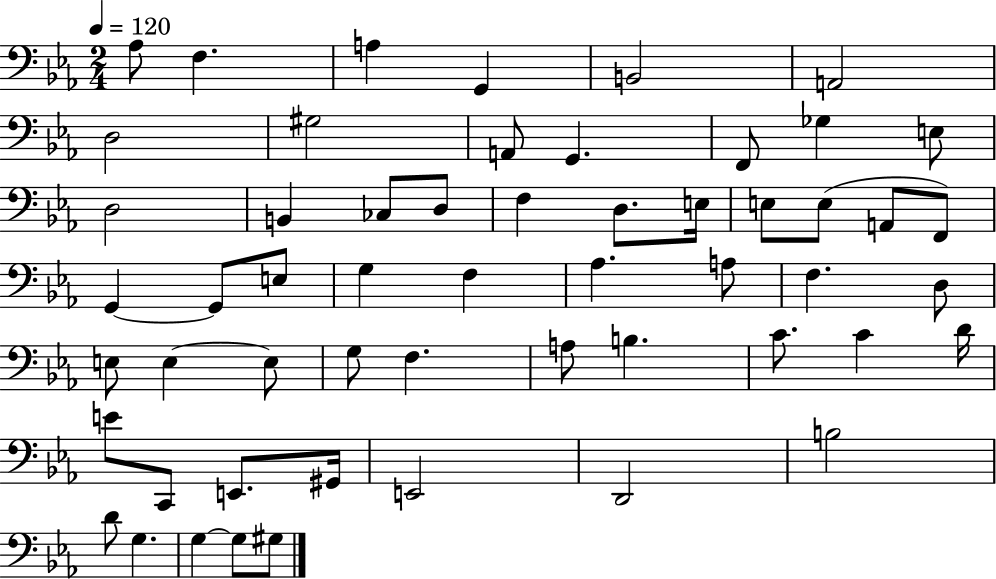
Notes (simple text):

Ab3/e F3/q. A3/q G2/q B2/h A2/h D3/h G#3/h A2/e G2/q. F2/e Gb3/q E3/e D3/h B2/q Cb3/e D3/e F3/q D3/e. E3/s E3/e E3/e A2/e F2/e G2/q G2/e E3/e G3/q F3/q Ab3/q. A3/e F3/q. D3/e E3/e E3/q E3/e G3/e F3/q. A3/e B3/q. C4/e. C4/q D4/s E4/e C2/e E2/e. G#2/s E2/h D2/h B3/h D4/e G3/q. G3/q G3/e G#3/e